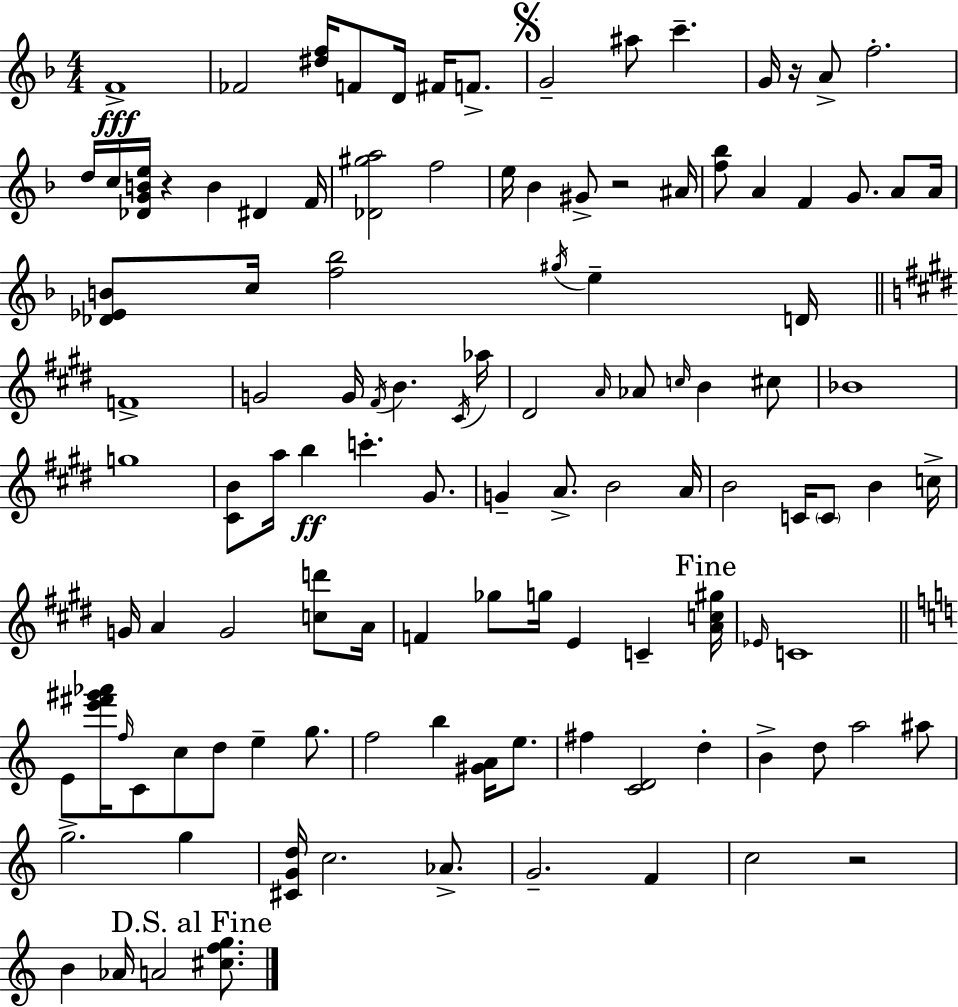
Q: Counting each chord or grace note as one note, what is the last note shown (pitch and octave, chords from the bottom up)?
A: [C#5,F5,G5]